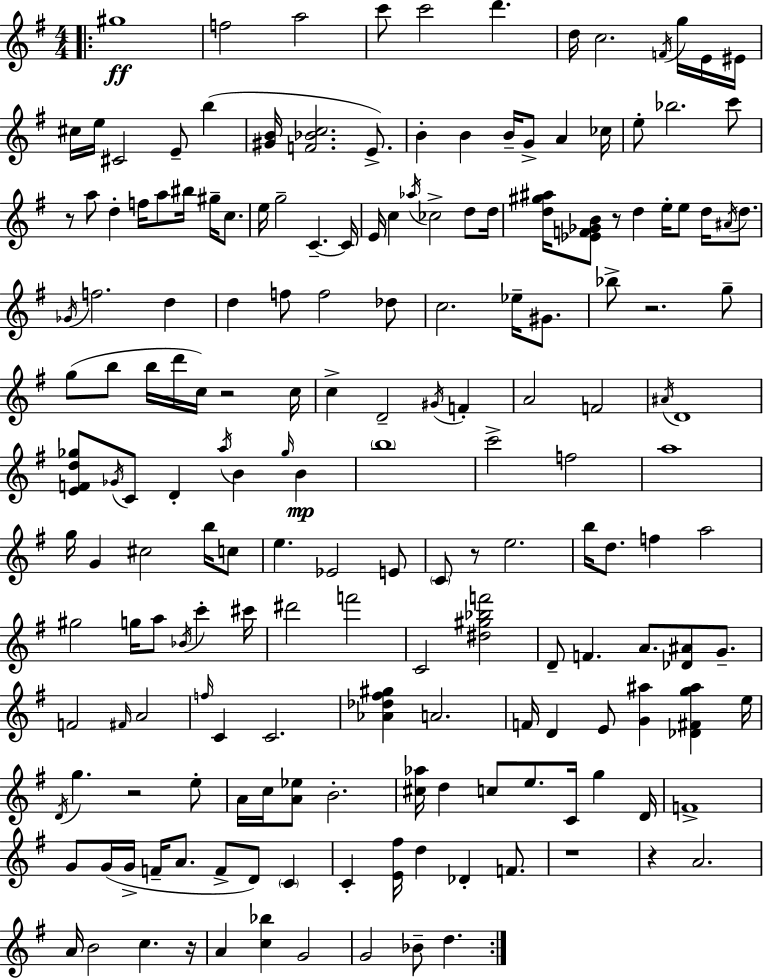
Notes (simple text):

G#5/w F5/h A5/h C6/e C6/h D6/q. D5/s C5/h. {F4/s} G5/s E4/s E#4/s C#5/s E5/s C#4/h E4/e B5/q [G#4,B4]/s [F4,Bb4,C5]/h. E4/e. B4/q B4/q B4/s G4/e A4/q Cb5/s E5/e Bb5/h. C6/e R/e A5/e D5/q F5/s A5/e B#5/s G#5/s C5/e. E5/s G5/h C4/q. C4/s E4/s C5/q {Ab5/s} Cb5/h D5/e D5/s [D5,G#5,A#5]/s [Eb4,F4,Gb4,B4]/e R/e D5/q E5/s E5/e D5/s {A#4/s} D5/e. {Gb4/s} F5/h. D5/q D5/q F5/e F5/h Db5/e C5/h. Eb5/s G#4/e. Bb5/e R/h. G5/e G5/e B5/e B5/s D6/s C5/s R/h C5/s C5/q D4/h {G#4/s} F4/q A4/h F4/h {A#4/s} D4/w [E4,F4,D5,Gb5]/e {Gb4/s} C4/e D4/q {A5/s} B4/q {Gb5/s} B4/q B5/w C6/h F5/h A5/w G5/s G4/q C#5/h B5/s C5/e E5/q. Eb4/h E4/e C4/e R/e E5/h. B5/s D5/e. F5/q A5/h G#5/h G5/s A5/e {Bb4/s} C6/q C#6/s D#6/h F6/h C4/h [D#5,G#5,Bb5,F6]/h D4/e F4/q. A4/e. [Db4,A#4]/e G4/e. F4/h {F#4/s} A4/h {F5/s} C4/q C4/h. [Ab4,Db5,F#5,G#5]/q A4/h. F4/s D4/q E4/e [G4,A#5]/q [Db4,F#4,G5,A#5]/q E5/s {D4/s} G5/q. R/h E5/e A4/s C5/s [A4,Eb5]/e B4/h. [C#5,Ab5]/s D5/q C5/e E5/e. C4/s G5/q D4/s F4/w G4/e G4/s G4/s F4/s A4/e. F4/e D4/e C4/q C4/q [E4,F#5]/s D5/q Db4/q F4/e. R/w R/q A4/h. A4/s B4/h C5/q. R/s A4/q [C5,Bb5]/q G4/h G4/h Bb4/e D5/q.